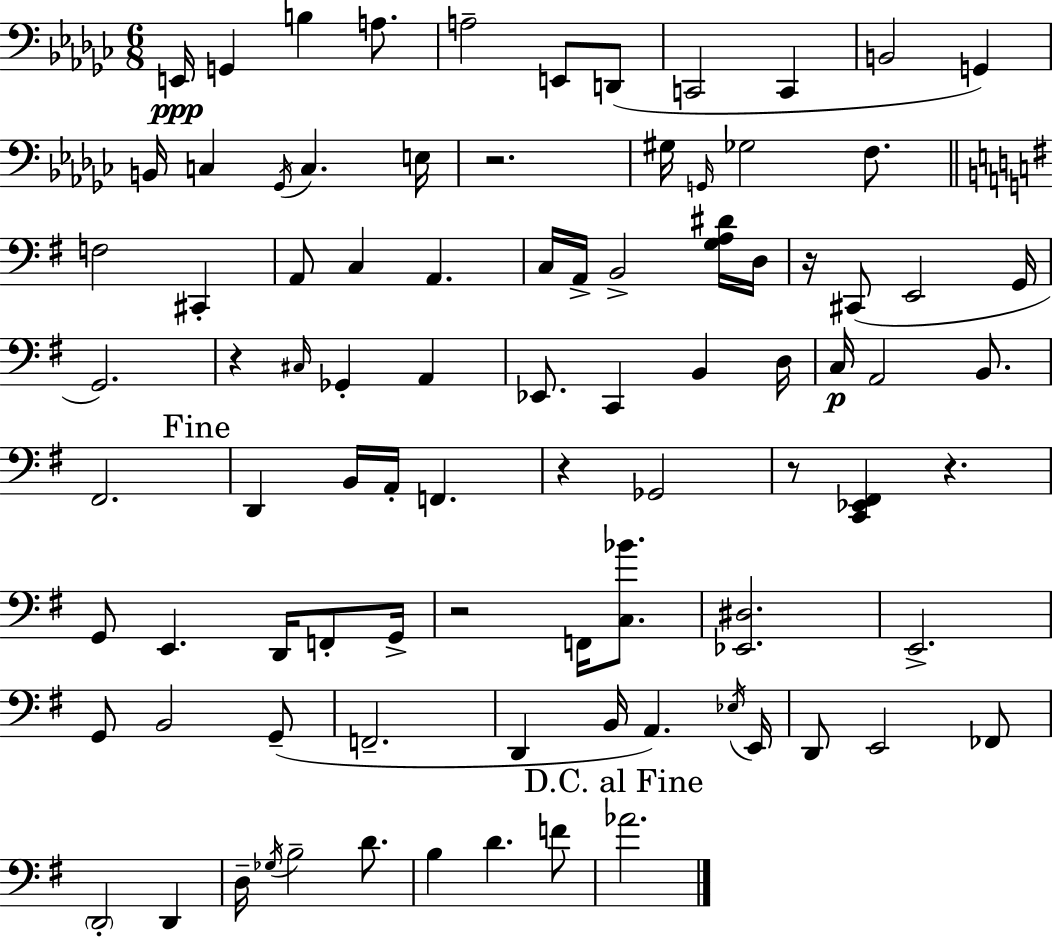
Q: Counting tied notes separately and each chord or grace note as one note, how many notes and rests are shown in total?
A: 89